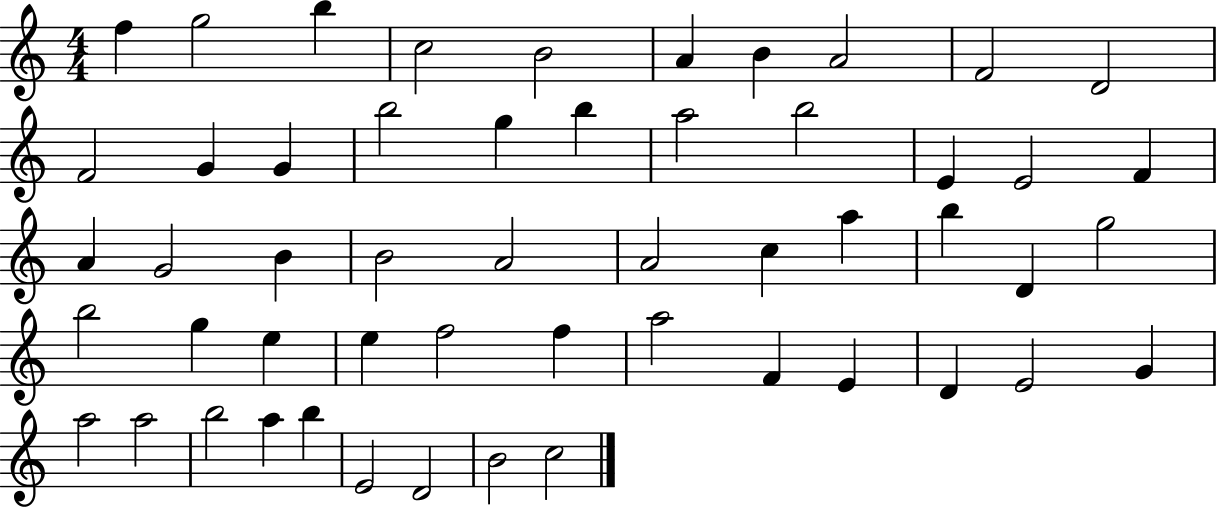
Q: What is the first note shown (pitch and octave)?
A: F5